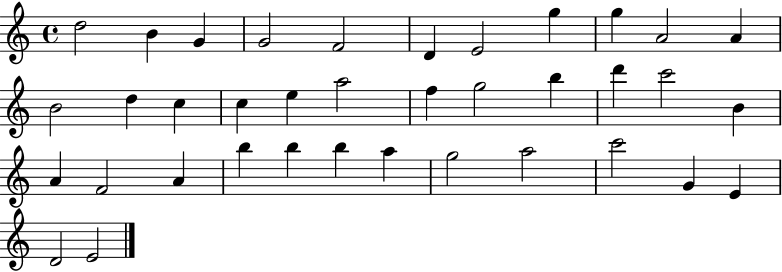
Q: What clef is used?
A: treble